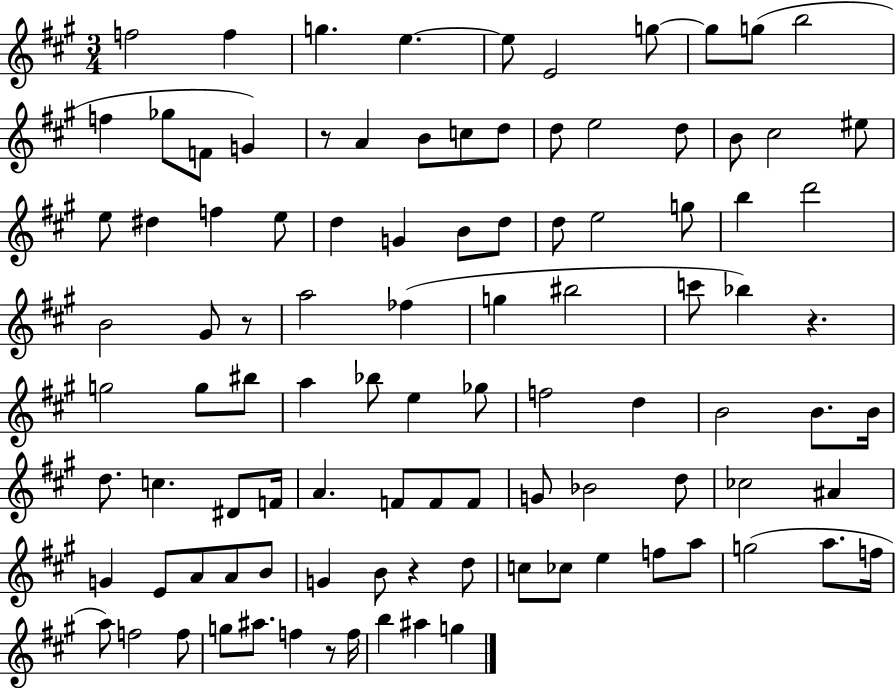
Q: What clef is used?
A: treble